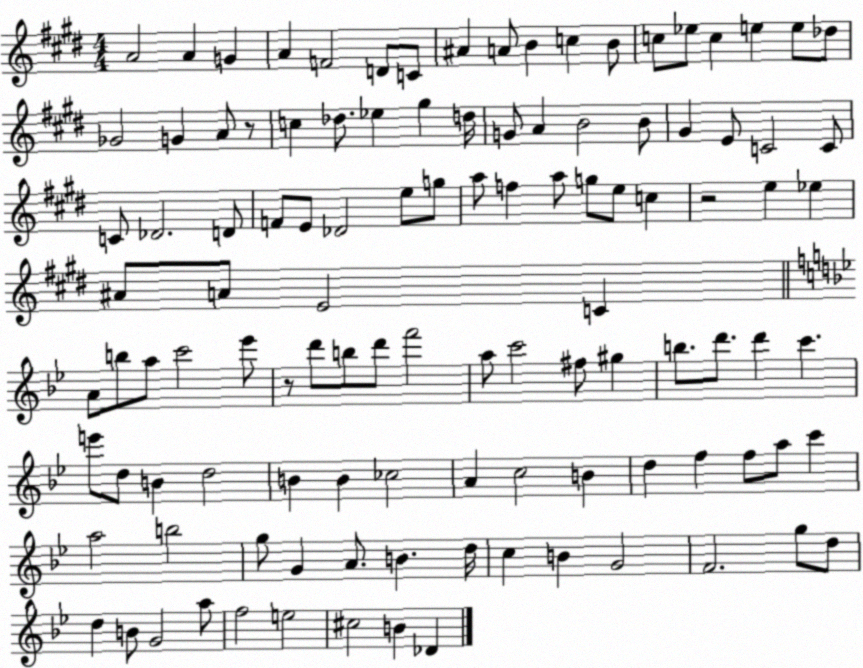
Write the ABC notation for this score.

X:1
T:
M:4/4
L:1/8
K:E
A4 A2 =G2 | A2 =F4 =D =C | ^A2 =A B2 =c2 B | =c _e =c2 =e2 =e _d |
_G4 =G2 A z | =c2 _d3/2 _e2 g2 =d/2 | =G A2 B4 B | G2 E =C4 =C |
=C _D6 =D | =F E _D4 e =g | a =f2 a =g e =c2 | z4 e2 _e2 |
^A =A E4 =C2 ||
K:Bb
A =b a c'4 e' | z d' =b d' f'4 | a c'4 ^f ^g2 | =b3/2 d'3/2 d'2 c'3 |
=e' d =B2 d4 | =B2 =B2 _c4 | A2 c4 =B2 | d2 f2 f a c'2 |
a4 =b4 | g G2 A3/2 =B3 d/2 | c2 =B2 G4 | F6 g d |
d2 =B G4 a | f4 =e4 | ^c4 =B2 _D2 |]